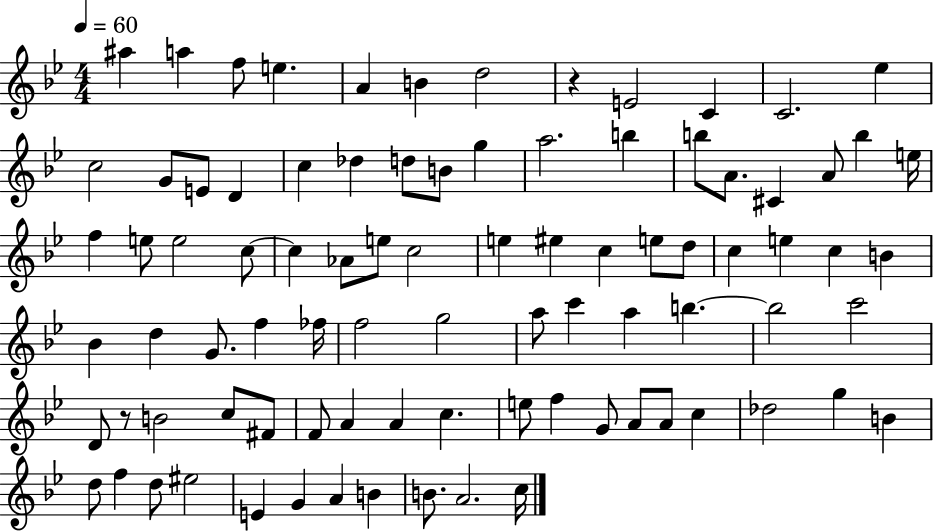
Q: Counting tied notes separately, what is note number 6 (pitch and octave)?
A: B4